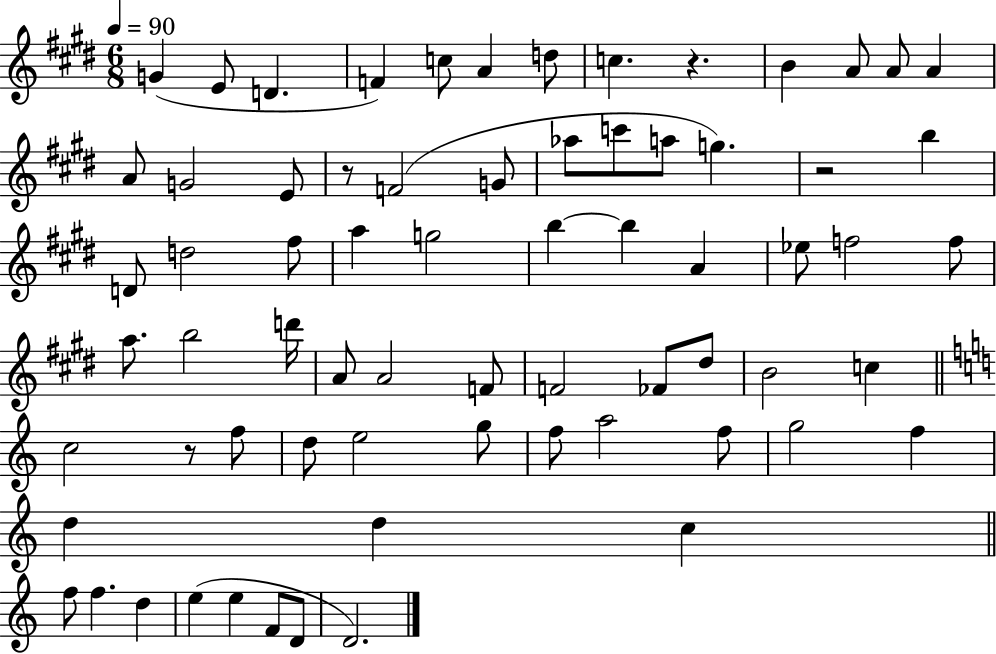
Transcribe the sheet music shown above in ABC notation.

X:1
T:
M:6/8
L:1/8
Q:1/4=90
K:E
(=G2 E =D3 | =F2) =c A2 =d | =c3 z3 | B2 A A A2 |
A =G4 E | z (=F4 =G | _a =c' =a =g3) | z4 b2 |
=D =d4 f | a2 =g4 | b2- b2 A2 | _e =f4 =f |
a3/2 b4 =d'/2 | A A4 =F | =F4 _F d | B4 =c2 ||
K:Am
c4 z f | d e4 g | f a4 f | g4 f2 |
d2 d2 c2 ||
K:C
f f3 d2 | (e2 e2 F D | D6) |]